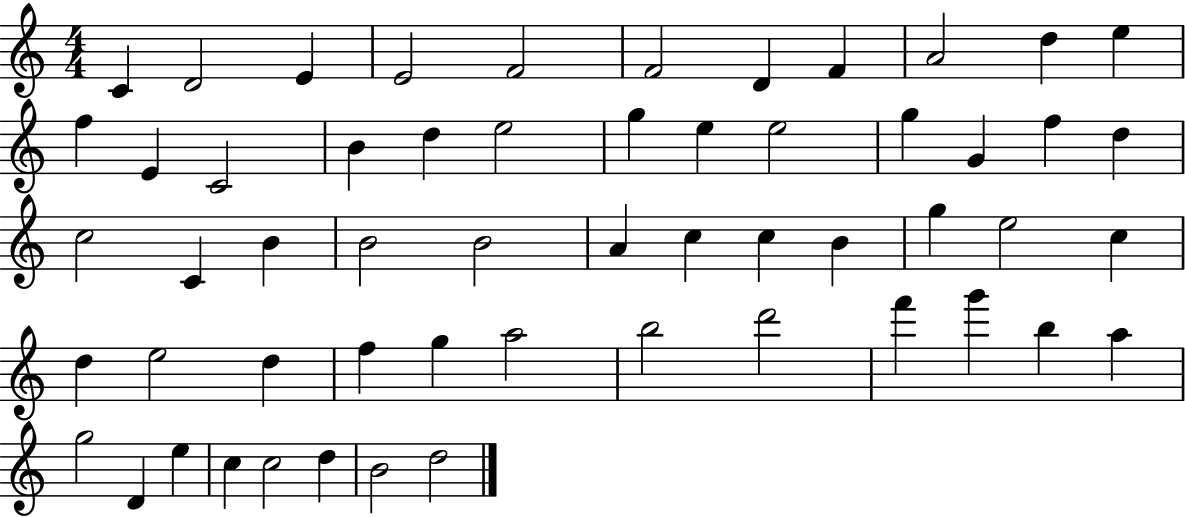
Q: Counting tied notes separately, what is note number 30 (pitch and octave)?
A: A4